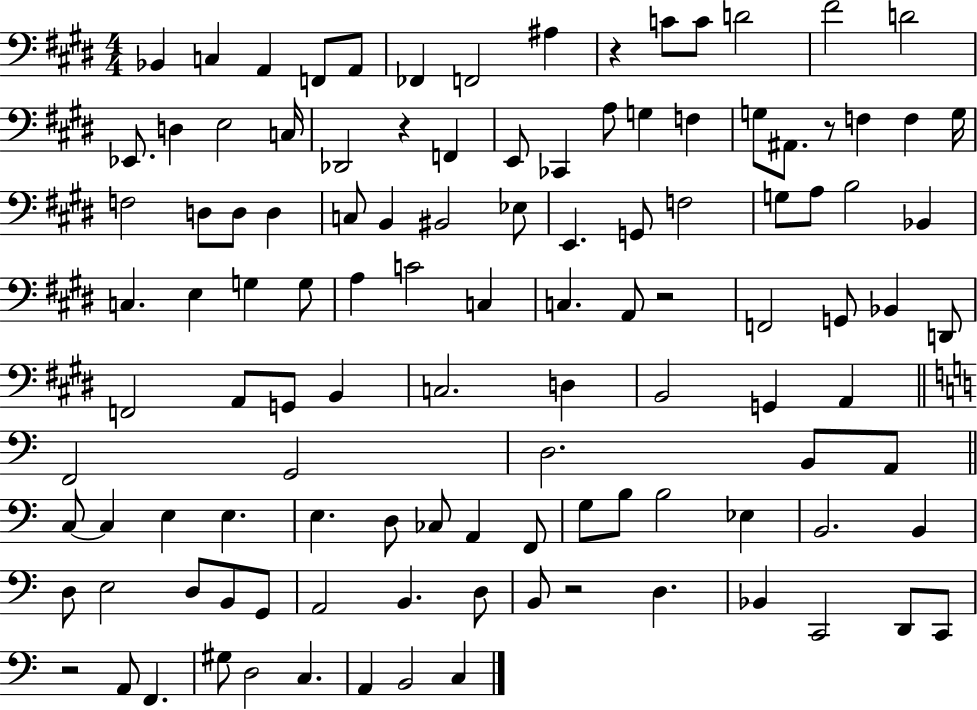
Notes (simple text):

Bb2/q C3/q A2/q F2/e A2/e Fb2/q F2/h A#3/q R/q C4/e C4/e D4/h F#4/h D4/h Eb2/e. D3/q E3/h C3/s Db2/h R/q F2/q E2/e Cb2/q A3/e G3/q F3/q G3/e A#2/e. R/e F3/q F3/q G3/s F3/h D3/e D3/e D3/q C3/e B2/q B#2/h Eb3/e E2/q. G2/e F3/h G3/e A3/e B3/h Bb2/q C3/q. E3/q G3/q G3/e A3/q C4/h C3/q C3/q. A2/e R/h F2/h G2/e Bb2/q D2/e F2/h A2/e G2/e B2/q C3/h. D3/q B2/h G2/q A2/q F2/h G2/h D3/h. B2/e A2/e C3/e C3/q E3/q E3/q. E3/q. D3/e Cb3/e A2/q F2/e G3/e B3/e B3/h Eb3/q B2/h. B2/q D3/e E3/h D3/e B2/e G2/e A2/h B2/q. D3/e B2/e R/h D3/q. Bb2/q C2/h D2/e C2/e R/h A2/e F2/q. G#3/e D3/h C3/q. A2/q B2/h C3/q